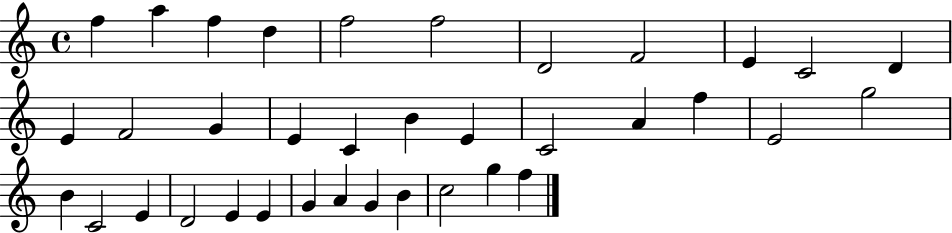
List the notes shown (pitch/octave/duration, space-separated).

F5/q A5/q F5/q D5/q F5/h F5/h D4/h F4/h E4/q C4/h D4/q E4/q F4/h G4/q E4/q C4/q B4/q E4/q C4/h A4/q F5/q E4/h G5/h B4/q C4/h E4/q D4/h E4/q E4/q G4/q A4/q G4/q B4/q C5/h G5/q F5/q